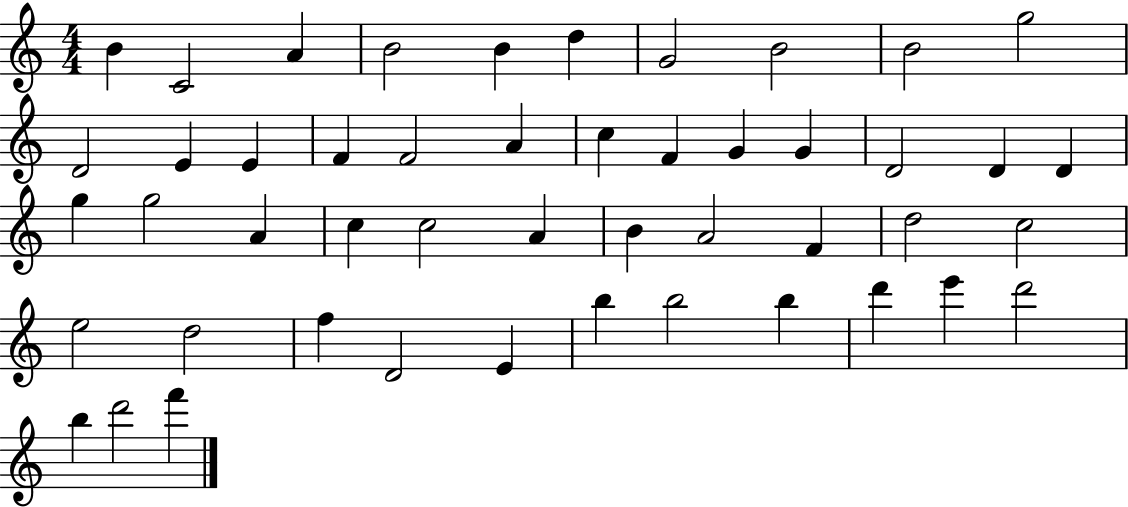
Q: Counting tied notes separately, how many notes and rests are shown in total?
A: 48